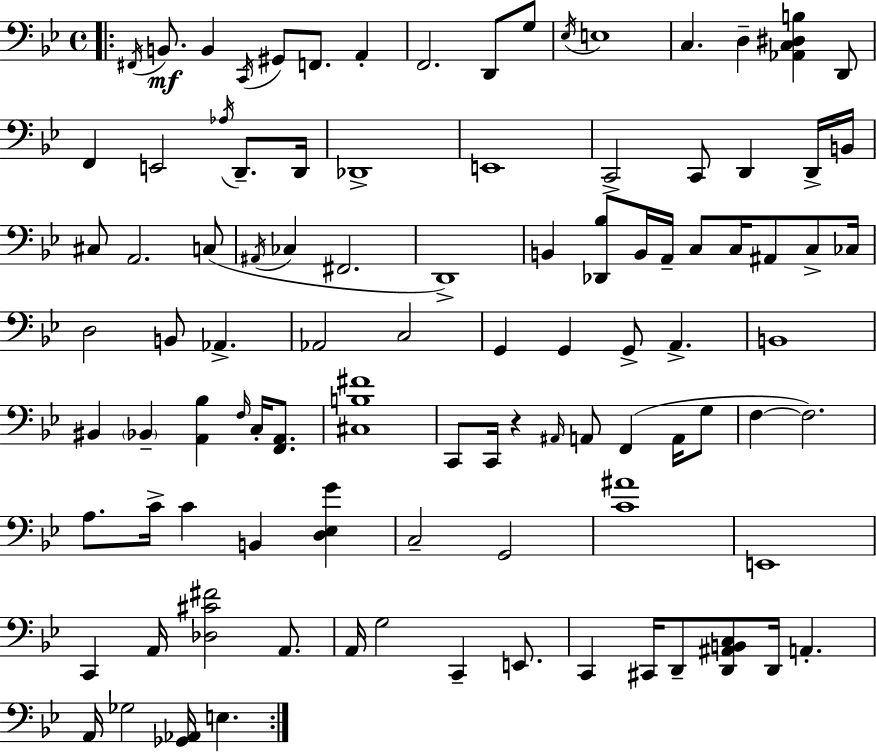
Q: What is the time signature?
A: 4/4